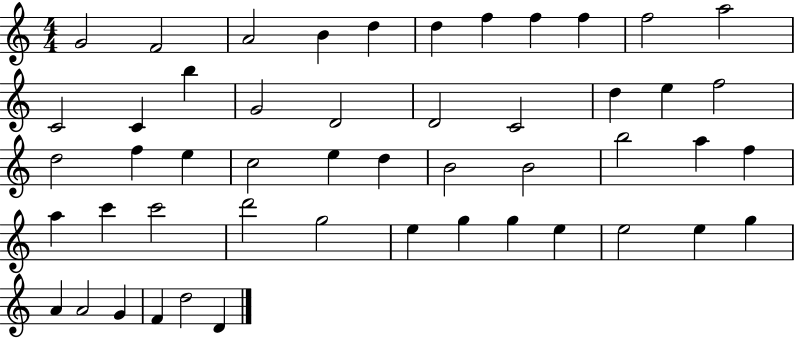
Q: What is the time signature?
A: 4/4